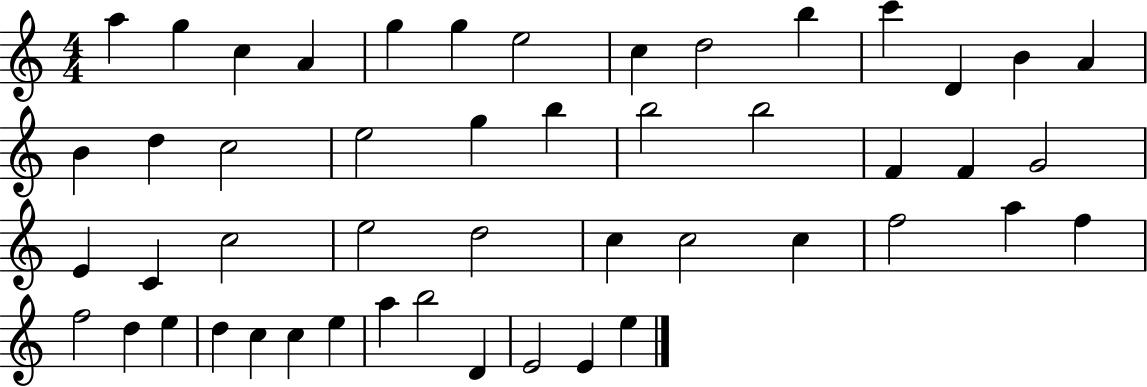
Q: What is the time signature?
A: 4/4